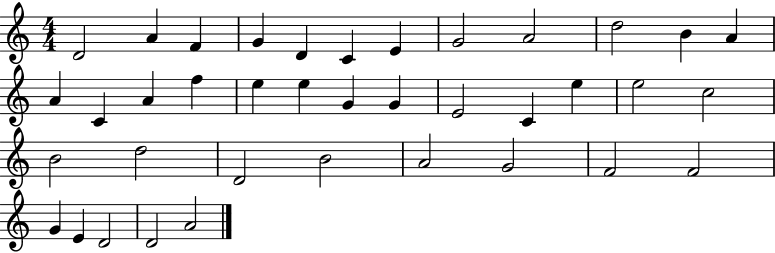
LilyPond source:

{
  \clef treble
  \numericTimeSignature
  \time 4/4
  \key c \major
  d'2 a'4 f'4 | g'4 d'4 c'4 e'4 | g'2 a'2 | d''2 b'4 a'4 | \break a'4 c'4 a'4 f''4 | e''4 e''4 g'4 g'4 | e'2 c'4 e''4 | e''2 c''2 | \break b'2 d''2 | d'2 b'2 | a'2 g'2 | f'2 f'2 | \break g'4 e'4 d'2 | d'2 a'2 | \bar "|."
}